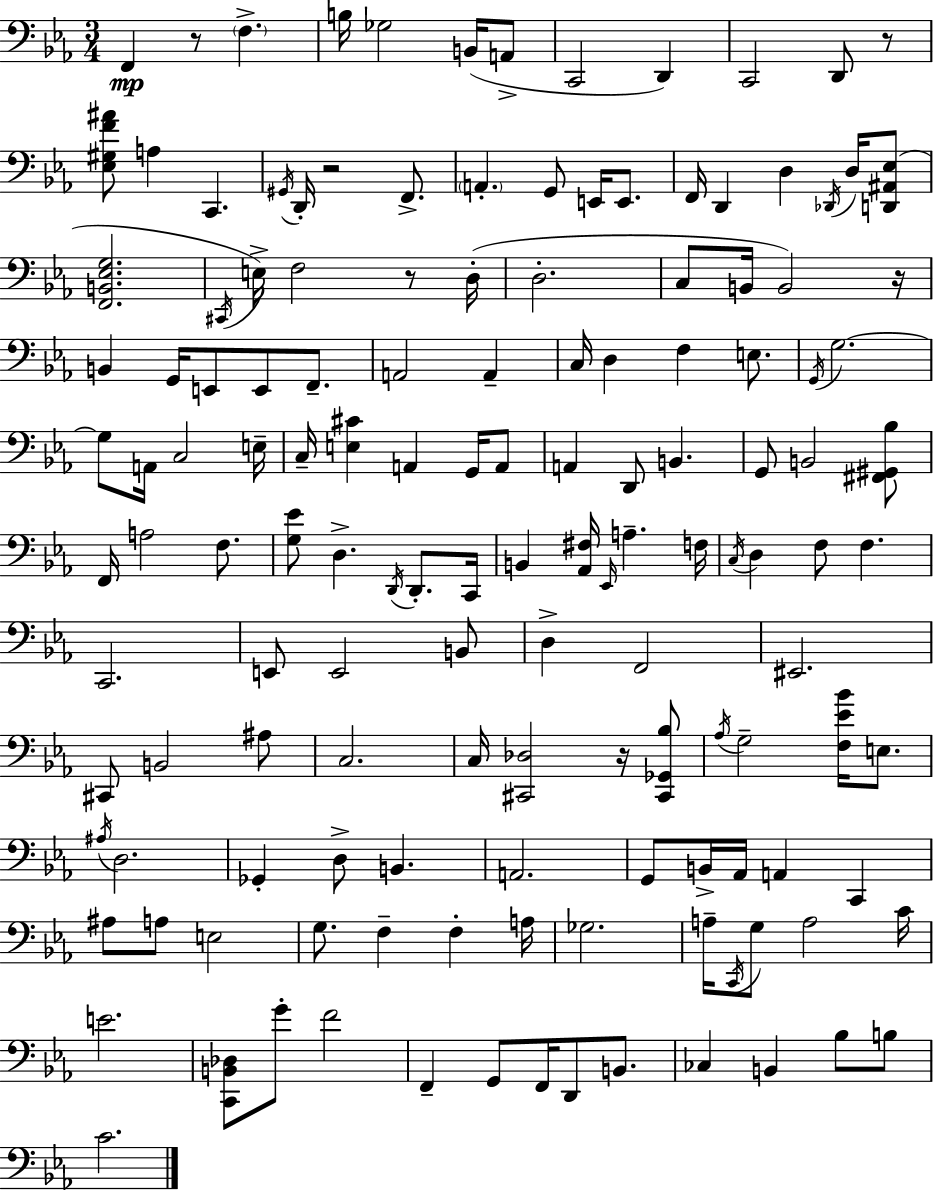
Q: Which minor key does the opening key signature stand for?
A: C minor